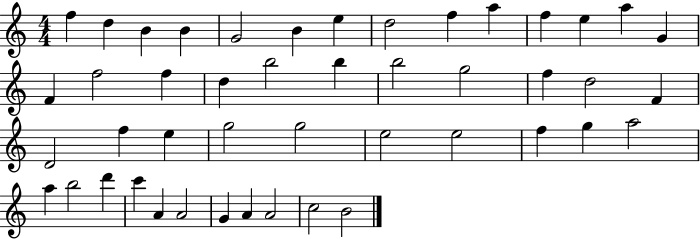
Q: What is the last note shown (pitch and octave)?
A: B4